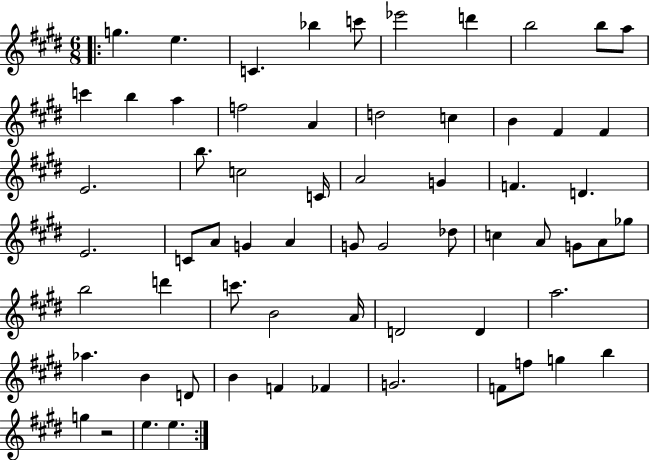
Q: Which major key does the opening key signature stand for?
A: E major